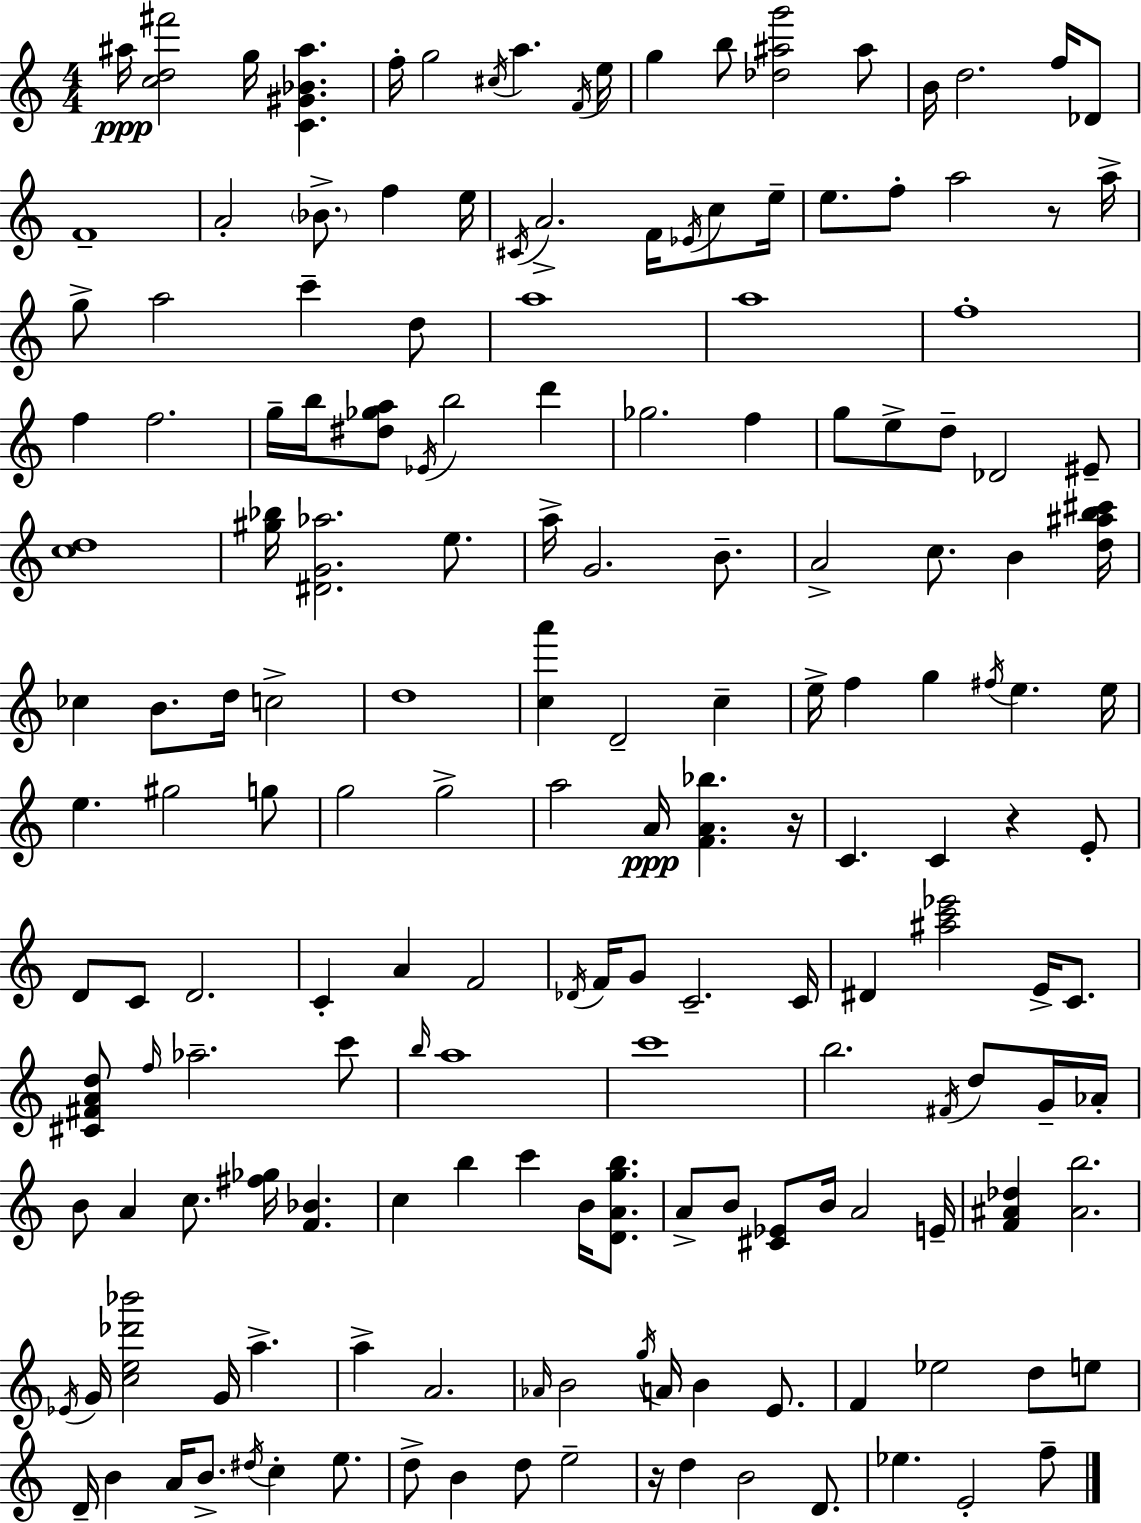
A#5/s [C5,D5,F#6]/h G5/s [C4,G#4,Bb4,A#5]/q. F5/s G5/h {C#5/s} A5/q. {F4/s} E5/s G5/q B5/e [Db5,A#5,G6]/h A#5/e B4/s D5/h. F5/s Db4/e F4/w A4/h Bb4/e. F5/q E5/s {C#4/s} A4/h. F4/s {Eb4/s} C5/e E5/s E5/e. F5/e A5/h R/e A5/s G5/e A5/h C6/q D5/e A5/w A5/w F5/w F5/q F5/h. G5/s B5/s [D#5,Gb5,A5]/e {Eb4/s} B5/h D6/q Gb5/h. F5/q G5/e E5/e D5/e Db4/h E#4/e [C5,D5]/w [G#5,Bb5]/s [D#4,G4,Ab5]/h. E5/e. A5/s G4/h. B4/e. A4/h C5/e. B4/q [D5,A#5,B5,C#6]/s Cb5/q B4/e. D5/s C5/h D5/w [C5,A6]/q D4/h C5/q E5/s F5/q G5/q {F#5/s} E5/q. E5/s E5/q. G#5/h G5/e G5/h G5/h A5/h A4/s [F4,A4,Bb5]/q. R/s C4/q. C4/q R/q E4/e D4/e C4/e D4/h. C4/q A4/q F4/h {Db4/s} F4/s G4/e C4/h. C4/s D#4/q [A#5,C6,Eb6]/h E4/s C4/e. [C#4,F#4,A4,D5]/e {F5/s} Ab5/h. C6/e {B5/s} A5/w C6/w B5/h. {F#4/s} D5/e G4/s Ab4/s B4/e A4/q C5/e. [F#5,Gb5]/s [F4,Bb4]/q. C5/q B5/q C6/q B4/s [D4,A4,G5,B5]/e. A4/e B4/e [C#4,Eb4]/e B4/s A4/h E4/s [F4,A#4,Db5]/q [A#4,B5]/h. {Eb4/s} G4/s [C5,E5,Db6,Bb6]/h G4/s A5/q. A5/q A4/h. {Ab4/s} B4/h {G5/s} A4/s B4/q E4/e. F4/q Eb5/h D5/e E5/e D4/s B4/q A4/s B4/e. {D#5/s} C5/q E5/e. D5/e B4/q D5/e E5/h R/s D5/q B4/h D4/e. Eb5/q. E4/h F5/e